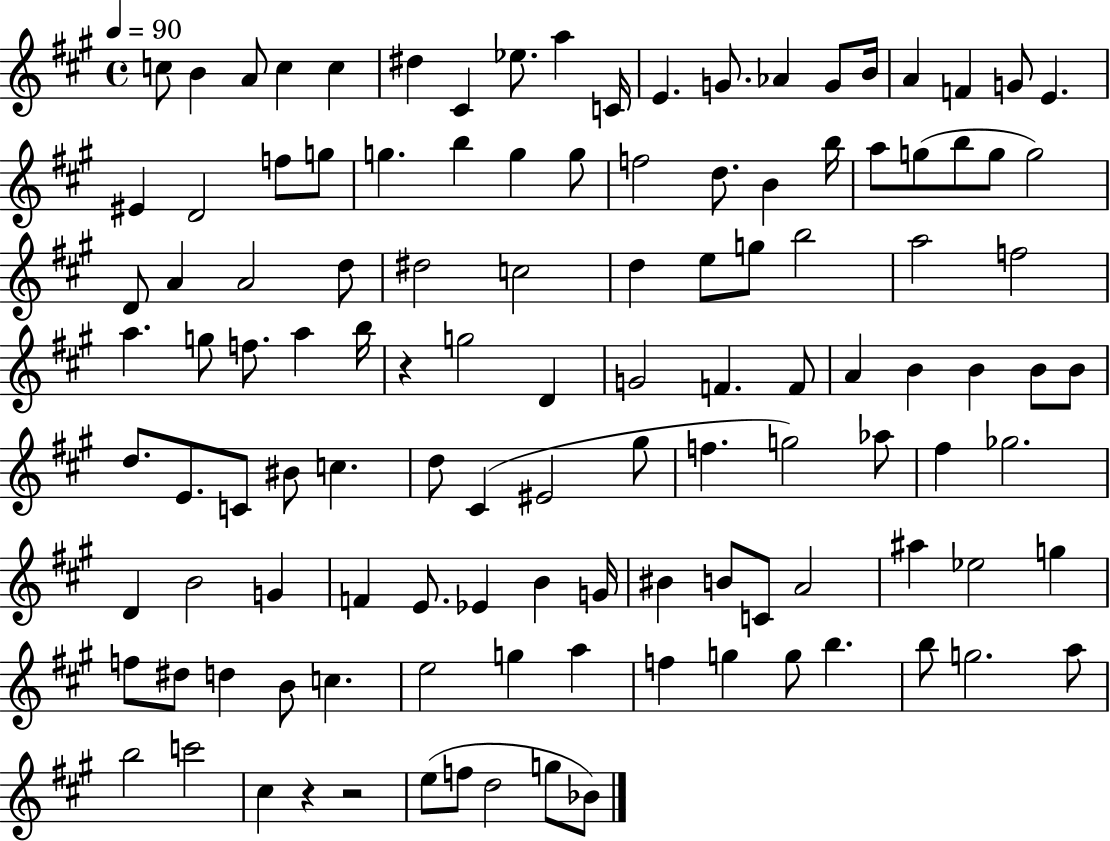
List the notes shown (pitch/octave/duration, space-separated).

C5/e B4/q A4/e C5/q C5/q D#5/q C#4/q Eb5/e. A5/q C4/s E4/q. G4/e. Ab4/q G4/e B4/s A4/q F4/q G4/e E4/q. E#4/q D4/h F5/e G5/e G5/q. B5/q G5/q G5/e F5/h D5/e. B4/q B5/s A5/e G5/e B5/e G5/e G5/h D4/e A4/q A4/h D5/e D#5/h C5/h D5/q E5/e G5/e B5/h A5/h F5/h A5/q. G5/e F5/e. A5/q B5/s R/q G5/h D4/q G4/h F4/q. F4/e A4/q B4/q B4/q B4/e B4/e D5/e. E4/e. C4/e B#4/e C5/q. D5/e C#4/q E#4/h G#5/e F5/q. G5/h Ab5/e F#5/q Gb5/h. D4/q B4/h G4/q F4/q E4/e. Eb4/q B4/q G4/s B#4/q B4/e C4/e A4/h A#5/q Eb5/h G5/q F5/e D#5/e D5/q B4/e C5/q. E5/h G5/q A5/q F5/q G5/q G5/e B5/q. B5/e G5/h. A5/e B5/h C6/h C#5/q R/q R/h E5/e F5/e D5/h G5/e Bb4/e